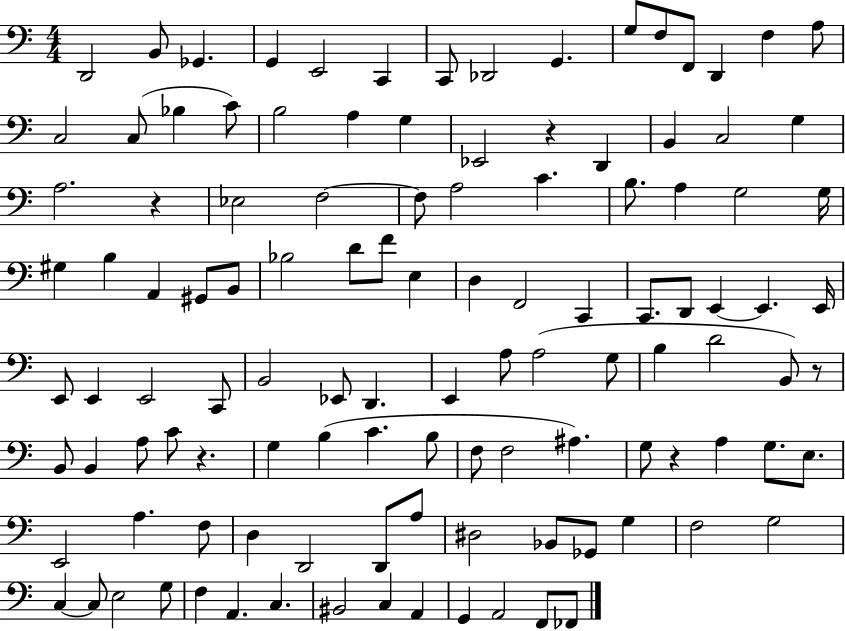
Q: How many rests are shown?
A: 5